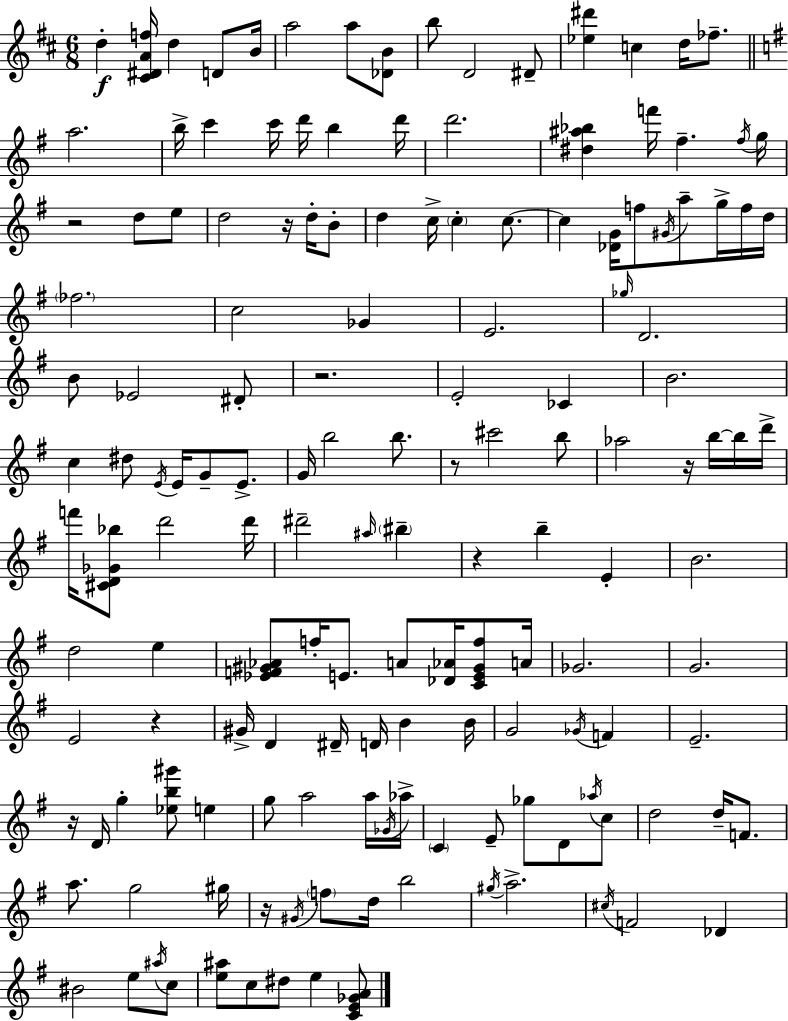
{
  \clef treble
  \numericTimeSignature
  \time 6/8
  \key d \major
  d''4-.\f <cis' dis' a' f''>16 d''4 d'8 b'16 | a''2 a''8 <des' b'>8 | b''8 d'2 dis'8-- | <ees'' dis'''>4 c''4 d''16 fes''8.-- | \break \bar "||" \break \key e \minor a''2. | b''16-> c'''4 c'''16 d'''16 b''4 d'''16 | d'''2. | <dis'' ais'' bes''>4 f'''16 fis''4.-- \acciaccatura { fis''16 } g''16 | \break r2 d''8 e''8 | d''2 r16 d''16-. b'8-. | d''4 c''16-> \parenthesize c''4-. c''8.~ | c''4 <des' g'>16 f''8 \acciaccatura { gis'16 } a''8-- g''16-> f''16 d''16 | \break \parenthesize fes''2. | c''2 ges'4 | e'2. | \grace { ges''16 } d'2. | \break b'8 ees'2 dis'8-. | r2. | e'2-. ces'4 | b'2. | \break c''4 dis''8 \acciaccatura { e'16 } e'16 g'8-- e'8.-> | g'16 b''2 b''8. | r8 cis'''2 b''8 | aes''2 r16 b''16~ b''16 d'''16-> | \break f'''16 <cis' d' ges' bes''>8 d'''2 d'''16 | dis'''2-- \grace { ais''16 } \parenthesize bis''4-- | r4 b''4-- e'4-. | b'2. | \break d''2 e''4 | <ees' f' gis' aes'>8 f''16-. e'8. a'8 <des' aes'>16 <c' e' gis' f''>8 a'16 | ges'2. | g'2. | \break e'2 r4 | gis'16-> d'4 dis'16-- d'16 b'4 b'16 | g'2 \acciaccatura { ges'16 } f'4 | e'2.-- | \break r16 d'16 g''4-. <ees'' b'' gis'''>8 e''4 | g''8 a''2 a''16 \acciaccatura { ges'16 } aes''16-> | \parenthesize c'4 e'8-- ges''8 d'8 \acciaccatura { aes''16 } c''8 | d''2 d''16-- f'8. | \break a''8. g''2 gis''16 | r16 \acciaccatura { gis'16 } \parenthesize f''8 d''16 b''2 | \acciaccatura { gis''16 } a''2.-> | \acciaccatura { cis''16 } f'2 des'4 | \break bis'2 e''8 \acciaccatura { ais''16 } c''8 | <e'' ais''>8 c''8 dis''8 e''4 <c' e' ges' a'>8 | \bar "|."
}